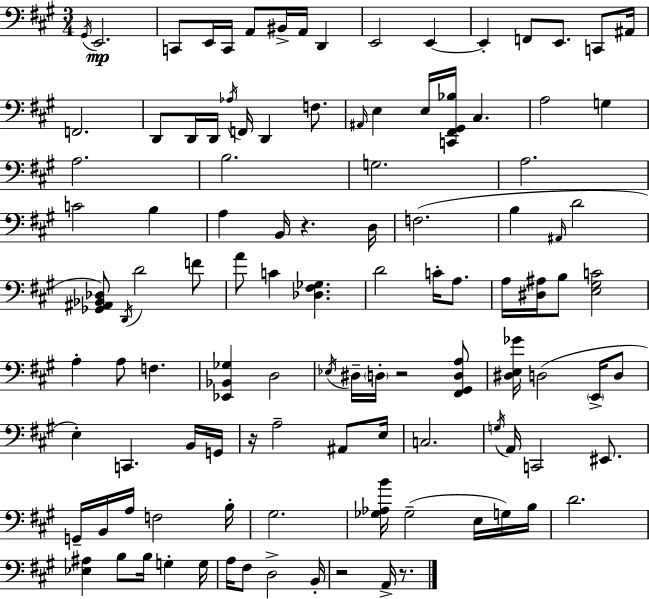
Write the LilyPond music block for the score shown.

{
  \clef bass
  \numericTimeSignature
  \time 3/4
  \key a \major
  \acciaccatura { gis,16 }\mp e,2. | c,8 e,16 c,16 a,8 bis,16-> a,16 d,4 | e,2 e,4~ | e,4-. f,8 e,8. c,8 ais,16 | \break f,2. | d,8 d,16 d,16 \acciaccatura { aes16 } f,16 d,4 f8. | \grace { ais,16 } e4 e16 <c, fis, gis, bes>16 cis4. | a2 g4 | \break a2. | b2. | g2. | a2. | \break c'2 b4 | a4 b,16 r4. d16 | f2.( | b4 \grace { ais,16 } d'2 | \break <ges, ais, bes, des>8) \acciaccatura { d,16 } d'2 f'8 | a'8 c'4 <des fis ges>4. | d'2 c'16-. a8. | a16 <dis ais>16 b8 <e gis c'>2 | \break a4-. a8 f4. | <ees, bes, ges>4 d2 | \acciaccatura { ees16 } dis16-- \parenthesize d16-. r2 <fis, gis, d a>8 | <dis e ges'>16 d2( \parenthesize e,16-> d8 | \break e4-.) c,4. b,16 g,16 | r16 a2-- ais,8 e16 | c2. | \acciaccatura { g16 } a,16 c,2 eis,8. | \break g,16-- b,16 a16 f2 b16-. | gis2. | <ges aes b'>16 ges2--( e16 g16) b16 | d'2. | \break <ees ais>4 b8 b16 g4-. g16 | a16 fis8 d2-> b,16-. | r2 a,16-> r8. | \bar "|."
}